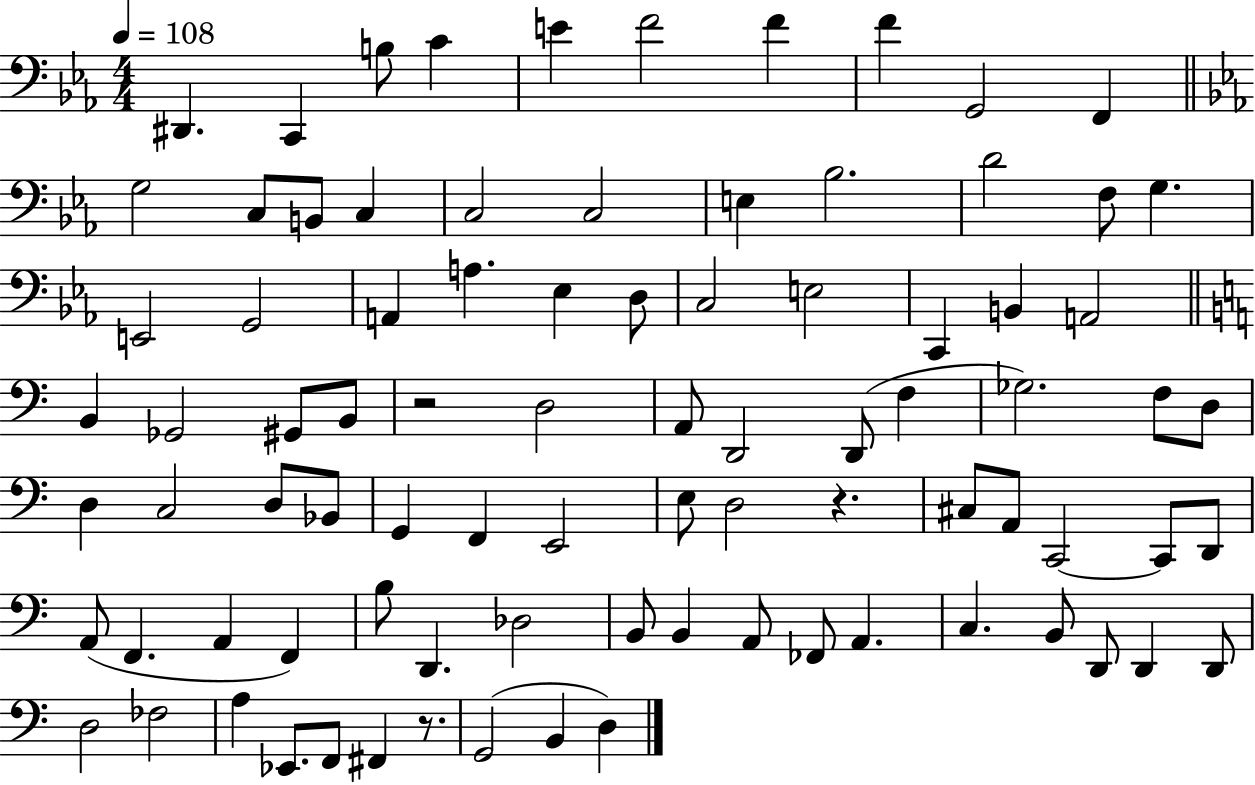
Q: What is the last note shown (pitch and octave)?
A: D3